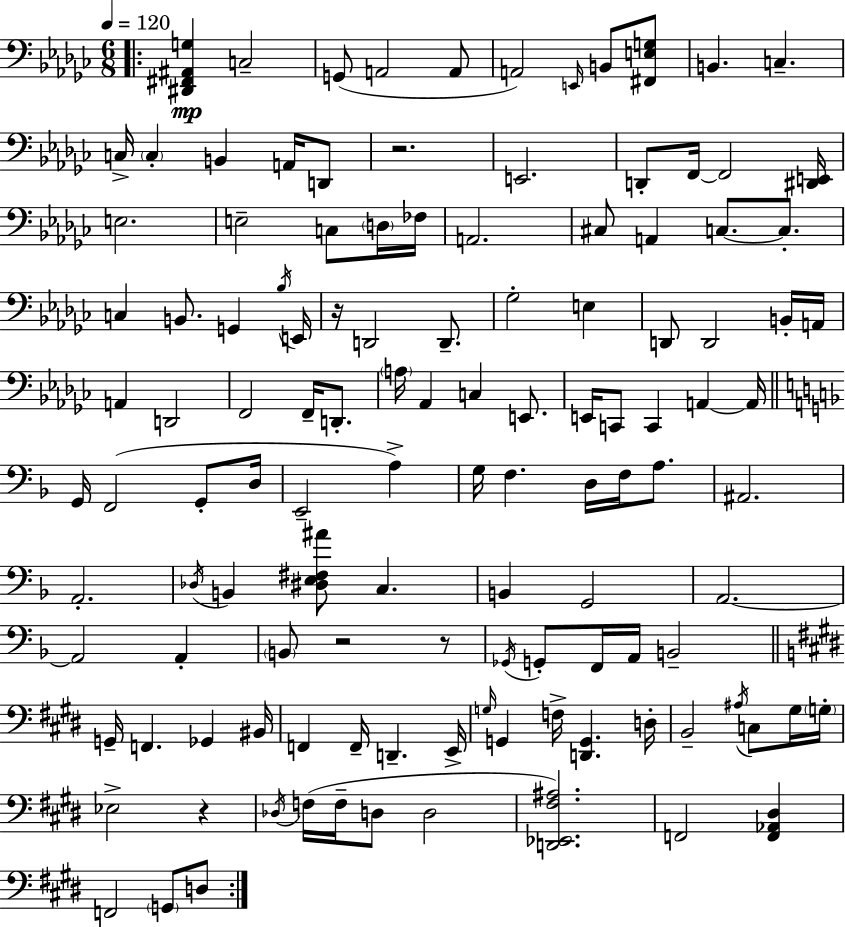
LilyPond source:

{
  \clef bass
  \numericTimeSignature
  \time 6/8
  \key ees \minor
  \tempo 4 = 120
  \repeat volta 2 { \bar ".|:" <dis, fis, ais, g>4\mp c2-- | g,8( a,2 a,8 | a,2) \grace { e,16 } b,8 <fis, e g>8 | b,4. c4.-- | \break c16-> \parenthesize c4-. b,4 a,16 d,8 | r2. | e,2. | d,8-. f,16~ f,2 <dis, e,>16 | \break e2. | e2-- c8 \parenthesize d16 fes16 | a,2. | cis8 a,4 c8.~ c8.-. | \break c4 b,8. g,4 \acciaccatura { bes16 } e,16 | r16 d,2 d,8.-- | ges2-. e4 | d,8 d,2 b,16-. a,16 | \break a,4 d,2 | f,2 f,16-- d,8.-. | \parenthesize a16 aes,4 c4 e,8. | e,16 c,8 c,4 a,4~ a,16 | \break \bar "||" \break \key f \major g,16 f,2( g,8-. d16 | e,2-- a4->) | g16 f4. d16 f16 a8. | ais,2. | \break a,2.-. | \acciaccatura { des16 } b,4 <dis e fis ais'>8 c4. | b,4 g,2 | a,2.~ | \break a,2 a,4-. | \parenthesize b,8 r2 r8 | \acciaccatura { ges,16 } g,8-. f,16 a,16 b,2-- | \bar "||" \break \key e \major g,16-- f,4. ges,4 bis,16 | f,4 f,16-- d,4.-- e,16-> | \grace { g16 } g,4 f16-> <d, g,>4. d16-. | b,2-- \acciaccatura { ais16 } c8 gis16 \parenthesize g16-. | \break ees2-> r4 | \acciaccatura { des16 }( f16 f16-- d8 d2 | <d, ees, fis ais>2.) | f,2 <f, aes, dis>4 | \break f,2 \parenthesize g,8 d8 | }
}